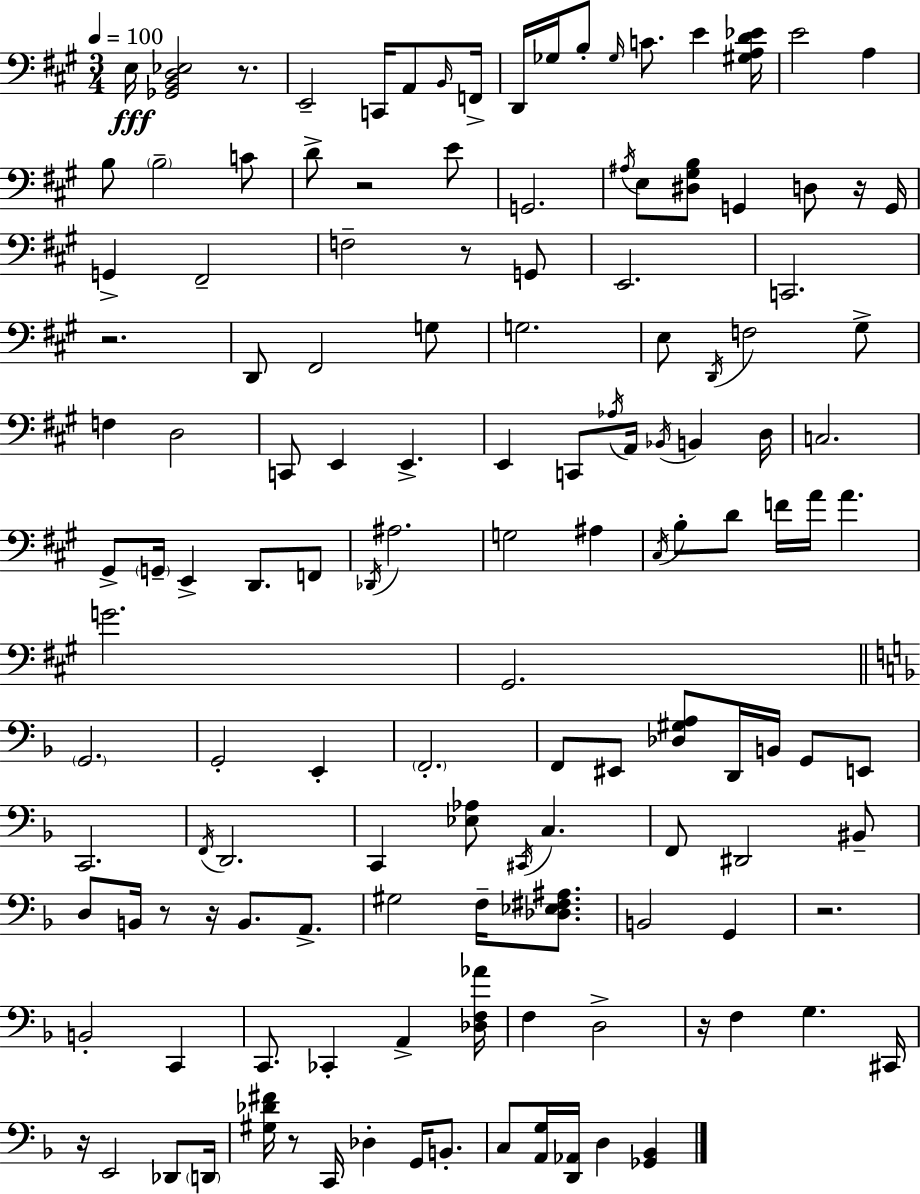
{
  \clef bass
  \numericTimeSignature
  \time 3/4
  \key a \major
  \tempo 4 = 100
  e16\fff <ges, b, d ees>2 r8. | e,2-- c,16 a,8 \grace { b,16 } f,16-> | d,16 ges16 b8-. \grace { ges16 } c'8. e'4 <gis a d' ees'>16 | e'2 a4 | \break b8 \parenthesize b2-- c'8 | d'8-> r2 e'8 | g,2. | \acciaccatura { ais16 } e8 <dis gis b>8 g,4 d8 r16 g,16 | \break g,4-> fis,2-- | f2-- r8 g,8 | e,2. | c,2. | \break r2. | d,8 fis,2 g8 | g2. | e8 \acciaccatura { d,16 } f2 gis8-> | \break f4 d2 | c,8 e,4 e,4.-> | e,4 c,8 \acciaccatura { aes16 } a,16 \acciaccatura { bes,16 } b,4 d16 | c2. | \break gis,8-> \parenthesize g,16-- e,4-> d,8. f,8 | \acciaccatura { des,16 } ais2. | g2 ais4 | \acciaccatura { cis16 } b8-. d'8 f'16 a'16 a'4. | \break g'2. | gis,2. | \bar "||" \break \key f \major \parenthesize g,2. | g,2-. e,4-. | \parenthesize f,2.-. | f,8 eis,8 <des gis a>8 d,16 b,16 g,8 e,8 | \break c,2. | \acciaccatura { f,16 } d,2. | c,4 <ees aes>8 \acciaccatura { cis,16 } c4. | f,8 dis,2 bis,8-- | \break d8 b,16 r8 r16 b,8. a,8.-> | gis2 f16-- <des ees fis ais>8. | b,2 g,4 | r2. | \break b,2-. c,4 | c,8. ces,4-. a,4-> <des f aes'>16 | f4 d2-> | r16 f4 g4. cis,16 | \break r16 e,2 des,8 \parenthesize d,16 | <gis des' fis'>16 r8 c,16 des4-. g,16 b,8.-. | c8 <a, g>16 <d, aes,>16 d4 <ges, bes,>4 | \bar "|."
}